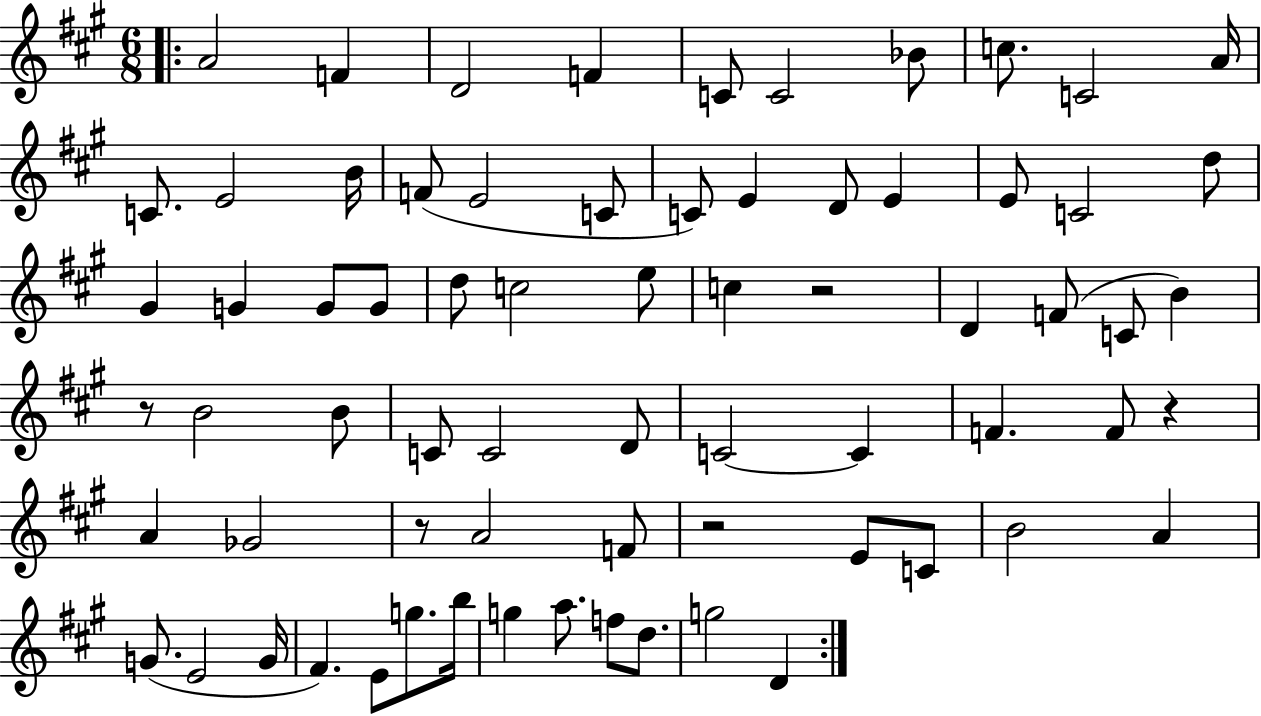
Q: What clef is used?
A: treble